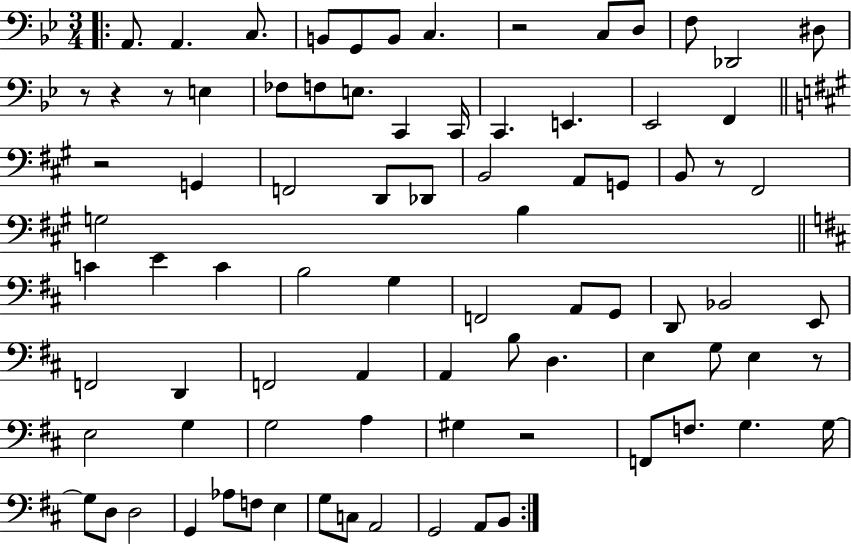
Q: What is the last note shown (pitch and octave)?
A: B2